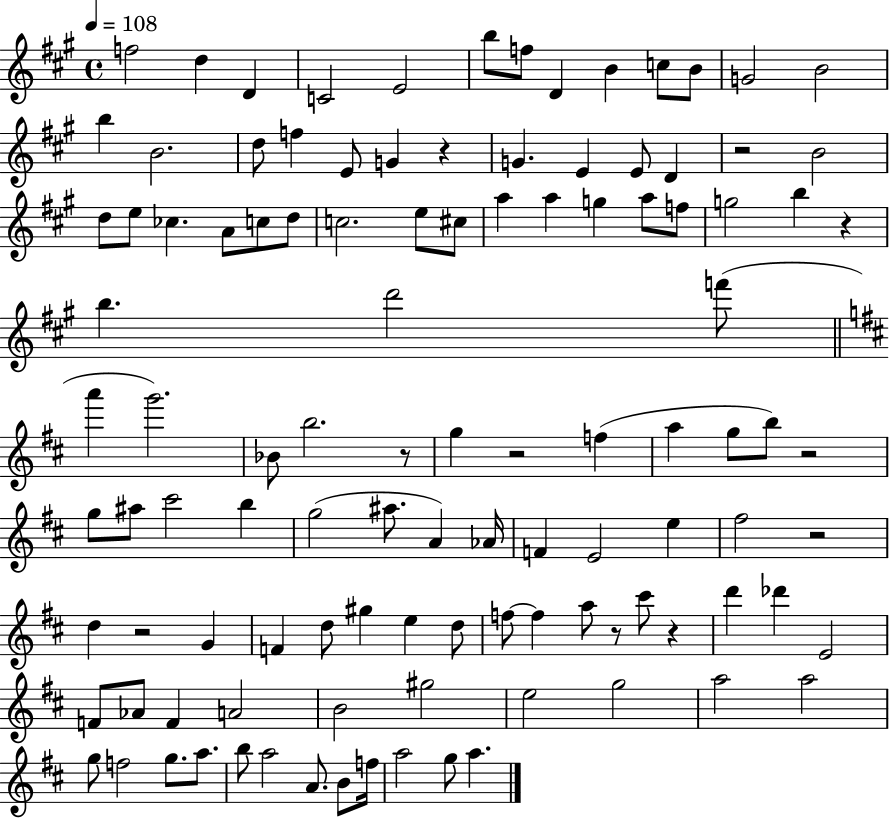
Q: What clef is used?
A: treble